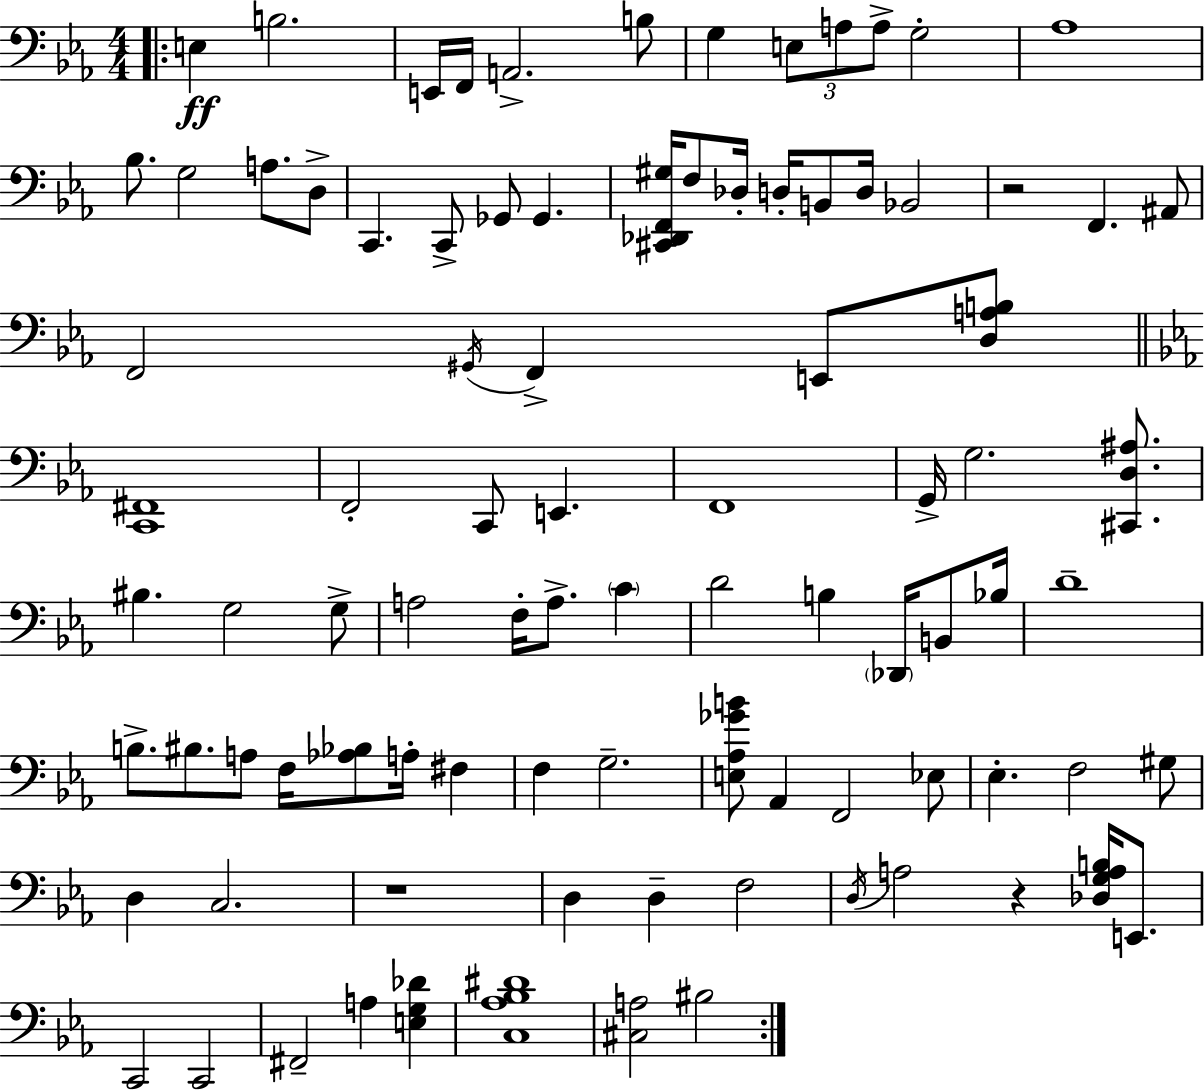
{
  \clef bass
  \numericTimeSignature
  \time 4/4
  \key ees \major
  \repeat volta 2 { \bar ".|:" e4\ff b2. | e,16 f,16 a,2.-> b8 | g4 \tuplet 3/2 { e8 a8 a8-> } g2-. | aes1 | \break bes8. g2 a8. d8-> | c,4. c,8-> ges,8 ges,4. | <cis, des, f, gis>16 f8 des16-. d16-. b,8 d16 bes,2 | r2 f,4. ais,8 | \break f,2 \acciaccatura { gis,16 } f,4-> e,8 <d a b>8 | \bar "||" \break \key ees \major <c, fis,>1 | f,2-. c,8 e,4. | f,1 | g,16-> g2. <cis, d ais>8. | \break bis4. g2 g8-> | a2 f16-. a8.-> \parenthesize c'4 | d'2 b4 \parenthesize des,16 b,8 bes16 | d'1-- | \break b8.-> bis8. a8 f16 <aes bes>8 a16-. fis4 | f4 g2.-- | <e aes ges' b'>8 aes,4 f,2 ees8 | ees4.-. f2 gis8 | \break d4 c2. | r1 | d4 d4-- f2 | \acciaccatura { d16 } a2 r4 <des g a b>16 e,8. | \break c,2 c,2 | fis,2-- a4 <e g des'>4 | <c aes bes dis'>1 | <cis a>2 bis2 | \break }
}